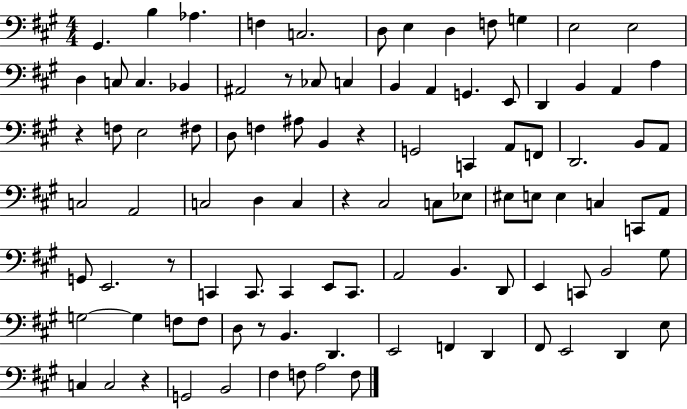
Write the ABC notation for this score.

X:1
T:
M:4/4
L:1/8
K:A clef=bass
G,,3 B,2 _A,3 | =F,2 =C,6 | D, E,2 D,2 =F, =G,2 | E,4 E,4 |
D,2 =C, =C,3 _B,,2 | ^A,,4 z _C, =C,2 | B,,2 A,,2 =G,,3 E,, | D,,2 B,,2 A,,2 A,2 |
z2 =F, E,4 ^F, | D, =F,2 ^A, B,,2 z2 | =G,,4 =C,,2 A,, =F,, | D,,6 B,, A,, |
=C,4 A,,4 | =C,4 D,2 =C,2 | z2 C,4 =C, _E, | ^E, =E, =E,2 =C,2 =C,, A,, |
=G,, E,,6 z | =C,,2 =C,,3/2 =C,,2 E,, =C,,3/2 | A,,4 B,,3 D,, | E,,2 =C,, B,,4 G, |
=G,4- =G,2 =F, =F, | D, z B,,3 D,,3 | E,,4 =F,,2 D,,2 | F,, E,,4 D,,2 E, |
=C,2 =C,4 z2 | =G,,4 B,,4 | F,2 =F, A,4 =F, |]